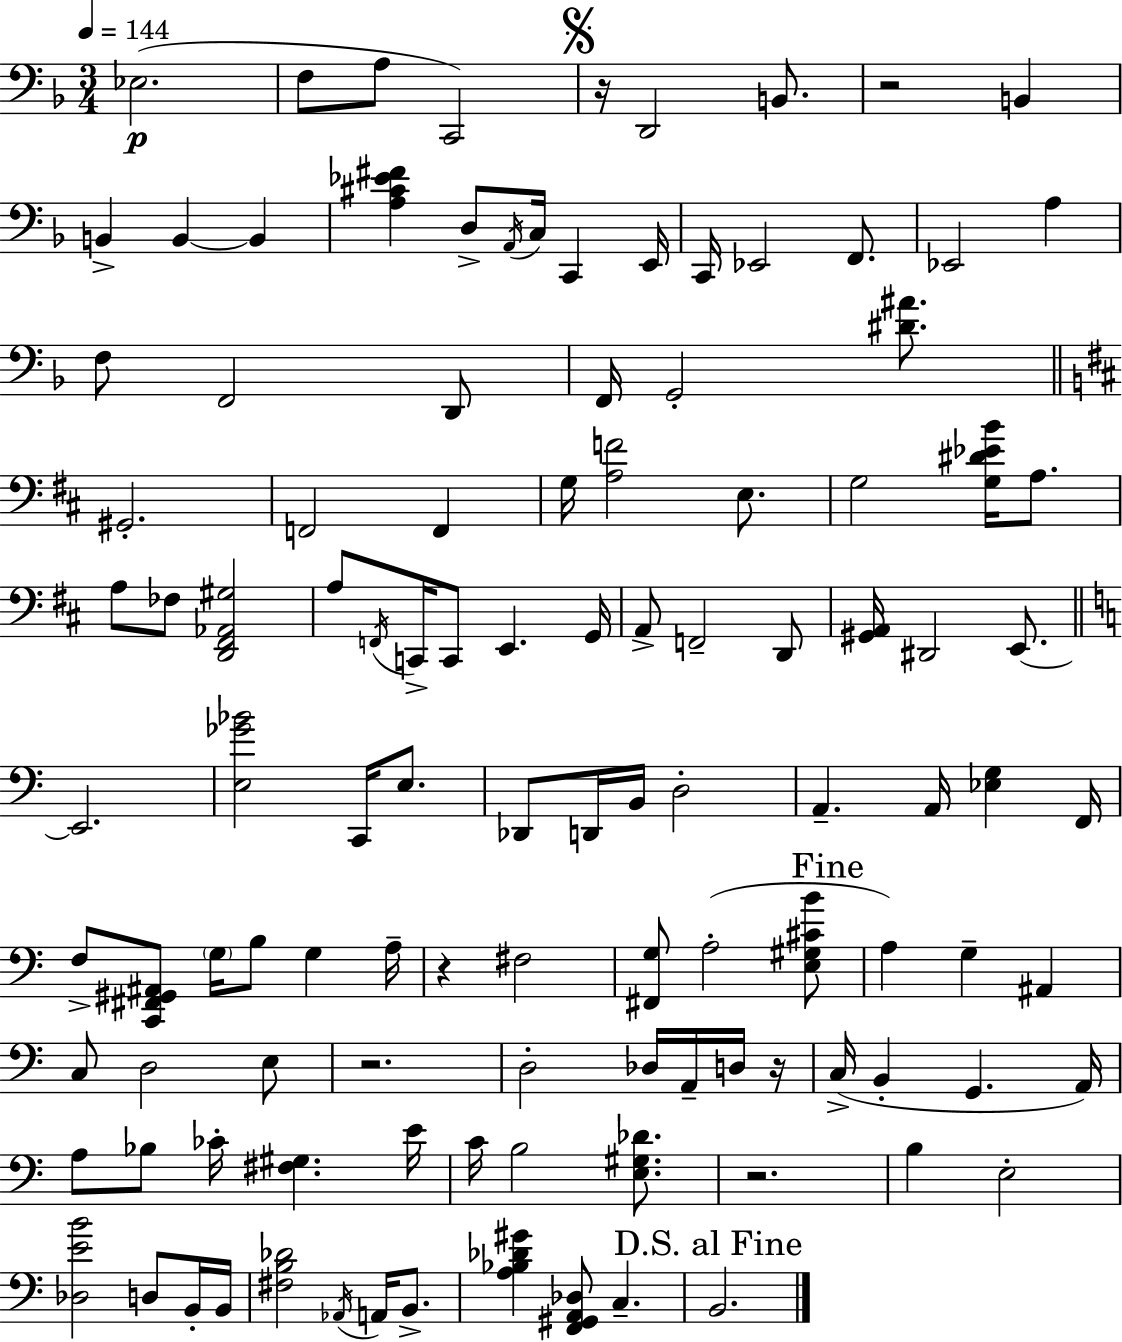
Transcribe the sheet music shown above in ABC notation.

X:1
T:
M:3/4
L:1/8
Q:1/4=144
K:F clef=bass
(!p!_E,6 | F, A, C,,4) !segno!| z/2 D,,4 =B,,3/2 | z4 =B,,2 |
!accent!=B,,2 =B,,2- =B,,2 | [A,^C_E^F]2 !accent!D, {/A,,/2} =C,/2 =C,,2 =E,,/2 | C,,/2 _E,,4 F,,3/2 | _E,,4 A,2 |
F, F,,4 D,, | F,,/2 .G,,4 [^D^A]3/2 ||
K:D clef=bass
.^G,,6 | =F,,4 =F,,2 | G,/2 [A,=F]4 E,3/2 | G,4 [G,^D_EB]/2 A,3/2 |
A, _F, [D,,^F,,_A,,^G,]4 | A, {/=F,,/2} !accent!=C,,/2 =C,, E,,3 G,,/2 | !accent!A,, !tenuto!=F,,4 D,, | [^G,,A,,]/2 ^D,,4 E,,3/2- ||
K:Am clef=bass
E,,6 | [E,_G_B]4 C,,/2 E,3/2 | _D,, =D,,/2 B,,/2 .=D,4 | !tenuto!A,,3 A,,/2 [_E,G,]2 F,,/2 |
!accent!F, [C,,^F,,^G,,^A,,] =G,/2 B, =G,2 !tenuto!=A,/2 | z2 ^F,4 | [^F,,G,] (.A,4 [E,^G,^CB] "^Fine"| A,2) !tenuto!G,2 ^A,,2 |
C, D,4 E, | z6 | .D,4 _D,/2 !tenuto!A,,/2 =D,/2 z/2 | (!accent!C,/2 .B,,2 G,,3 A,,/2) |
A, _B, ._C/2 [^F,^G,]3 E/2 | C/2 B,4 [E,^G,_D]3/2 | z6 | B,2 .E,4 |
[_D,EB]4 =D, .B,,/2 B,,/2 | [^F,B,_D]4 {/_A,,/2} =A,,/2 !accent!B,,3/2 | [A,_B,_D^G]2 [F,,^G,,A,,_D,] !tenuto!C,3 | B,,6 "^D.S. al Fine"|]